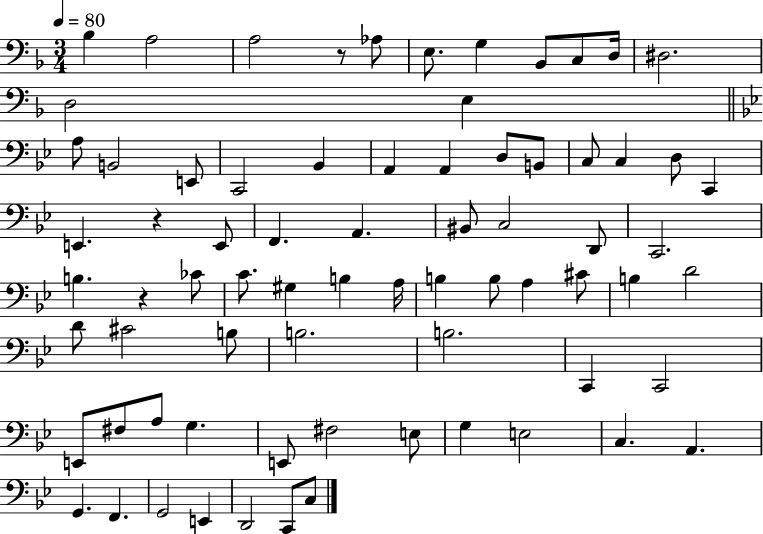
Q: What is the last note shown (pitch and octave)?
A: C3